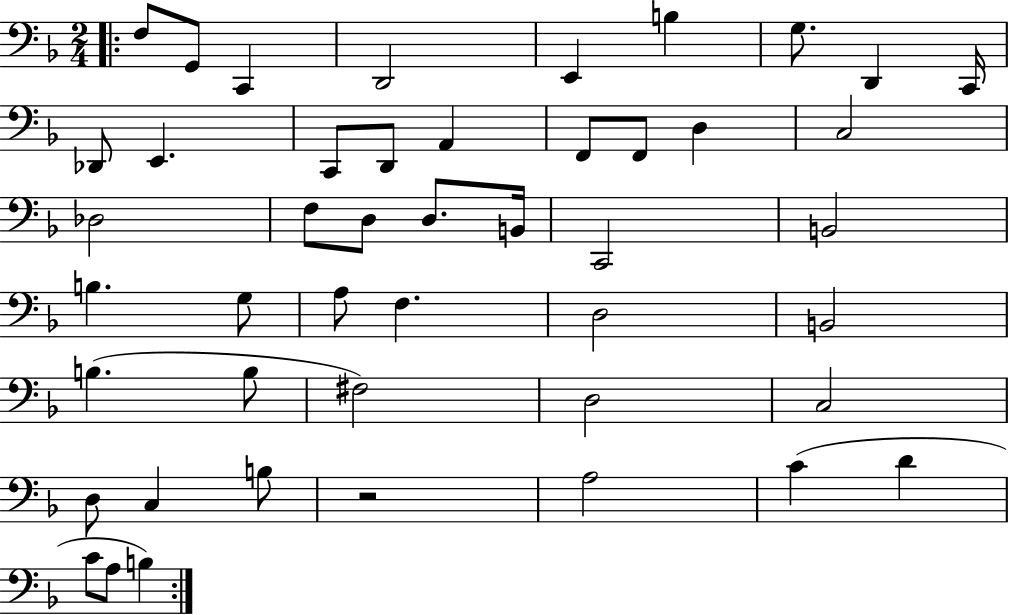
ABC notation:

X:1
T:
M:2/4
L:1/8
K:F clef=bass
|: F, G,, C,,2 | D,,4 | E,,2 =B,2 | G,3/2 D,,2 C,,/2 |
_D,, E,,3 | C,, D,, A,,2 | F,, F,, D,2 | C,4 |
_D,4 | F, D, D,3/2 =B,,/2 | C,,4 | =B,,4 |
=B,3 G, | A, F,3 | D,4 | =B,,4 |
(=B,3 =B, | ^F,4) | D,4 | C,4 |
D, C,2 =B, | z4 | A,4 | (C2 D2 |
C A, =B,2) :|